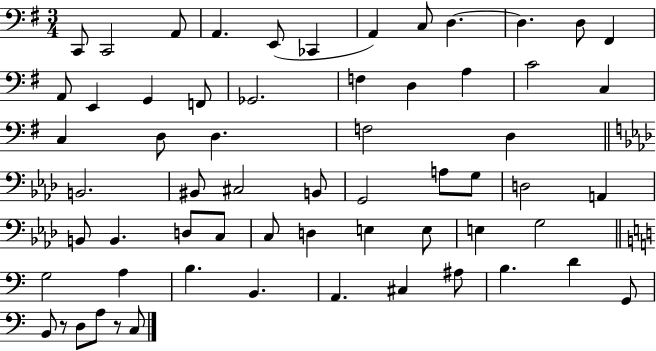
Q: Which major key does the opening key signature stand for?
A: G major